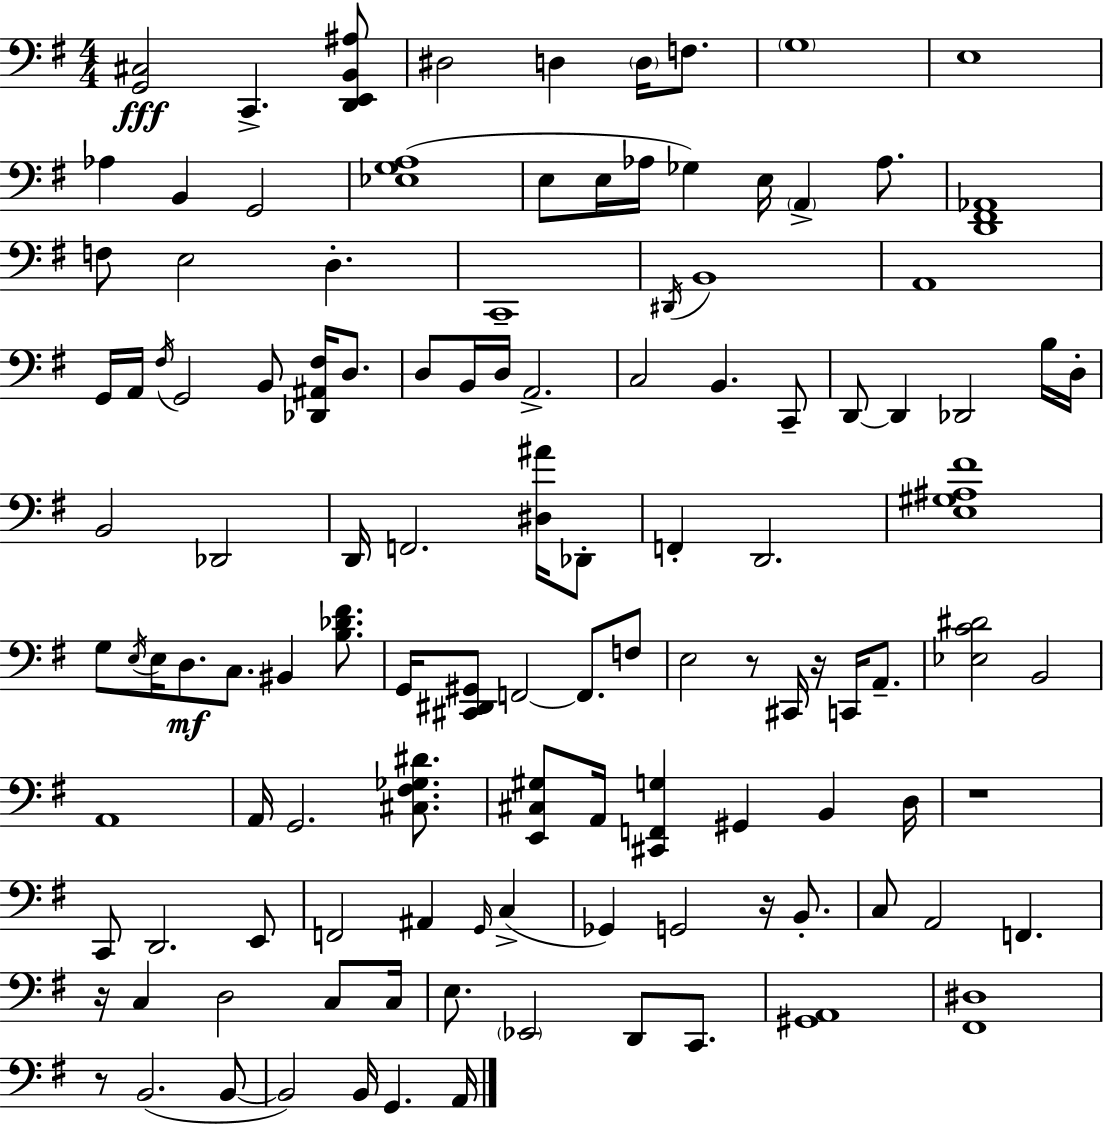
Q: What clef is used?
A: bass